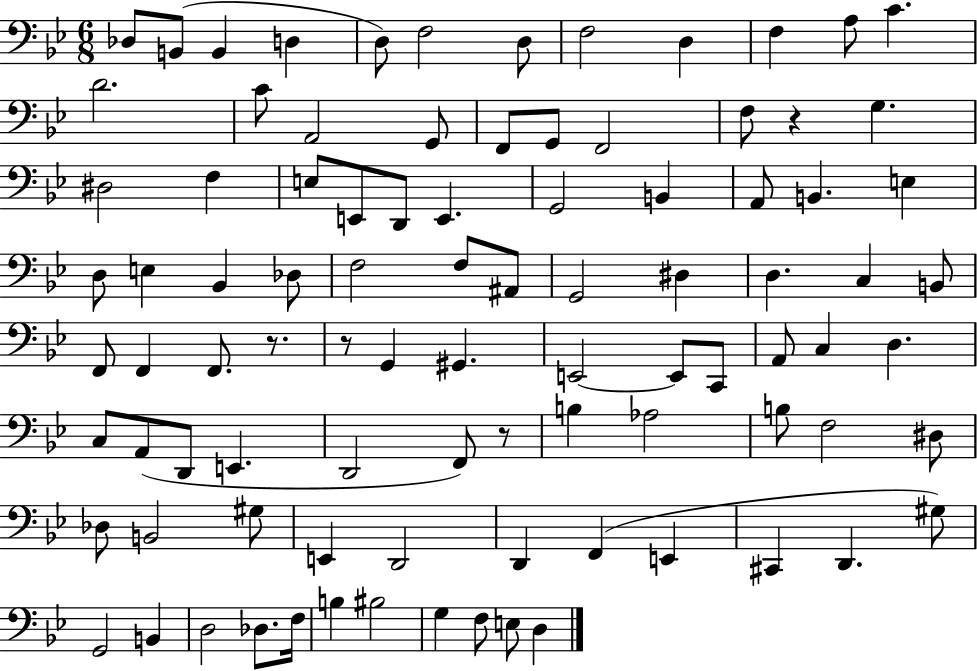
Db3/e B2/e B2/q D3/q D3/e F3/h D3/e F3/h D3/q F3/q A3/e C4/q. D4/h. C4/e A2/h G2/e F2/e G2/e F2/h F3/e R/q G3/q. D#3/h F3/q E3/e E2/e D2/e E2/q. G2/h B2/q A2/e B2/q. E3/q D3/e E3/q Bb2/q Db3/e F3/h F3/e A#2/e G2/h D#3/q D3/q. C3/q B2/e F2/e F2/q F2/e. R/e. R/e G2/q G#2/q. E2/h E2/e C2/e A2/e C3/q D3/q. C3/e A2/e D2/e E2/q. D2/h F2/e R/e B3/q Ab3/h B3/e F3/h D#3/e Db3/e B2/h G#3/e E2/q D2/h D2/q F2/q E2/q C#2/q D2/q. G#3/e G2/h B2/q D3/h Db3/e. F3/s B3/q B#3/h G3/q F3/e E3/e D3/q